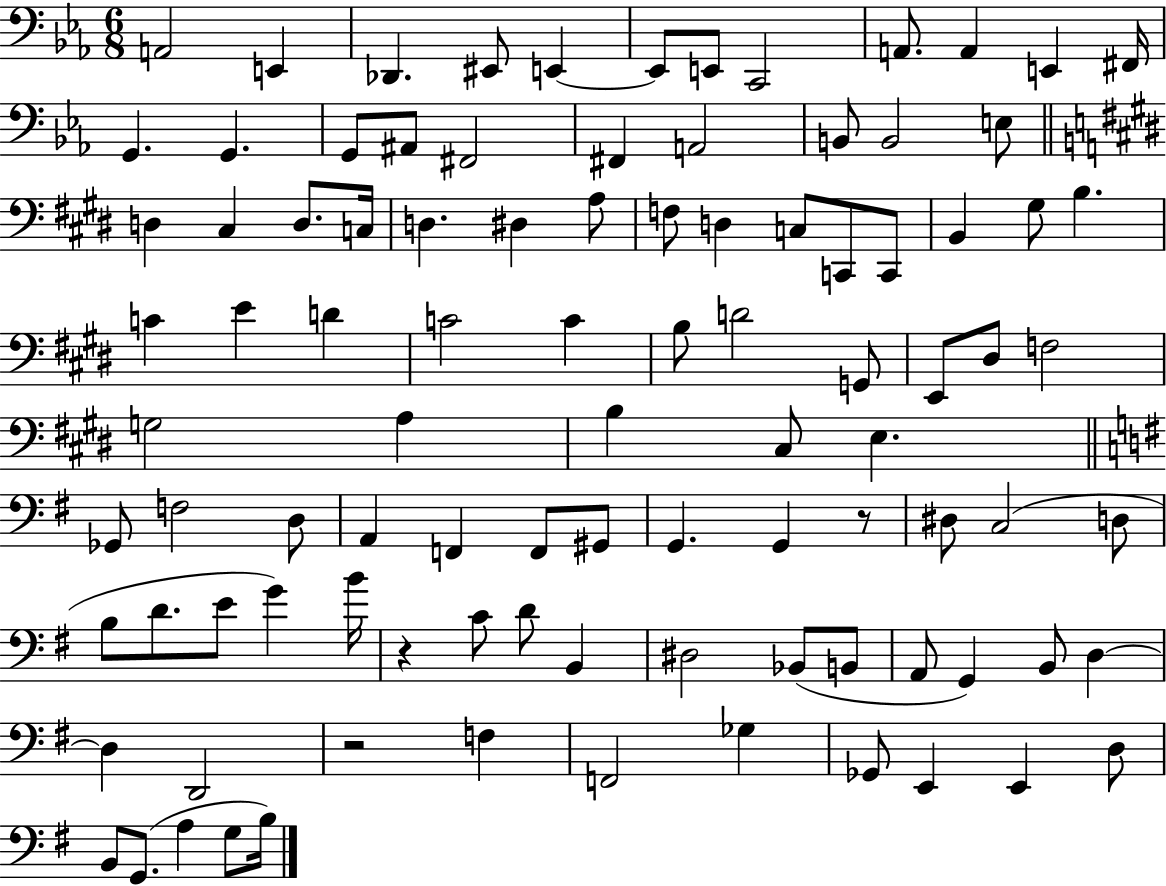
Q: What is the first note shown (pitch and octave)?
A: A2